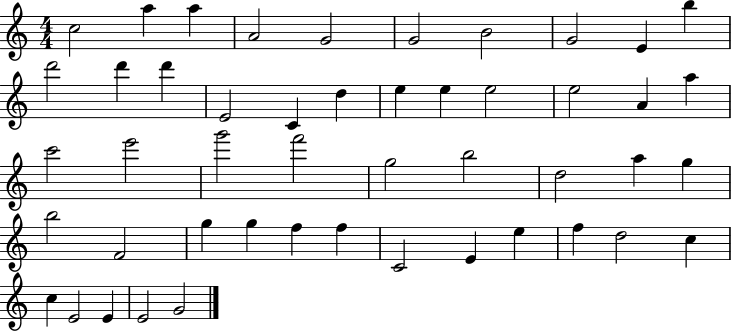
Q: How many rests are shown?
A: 0